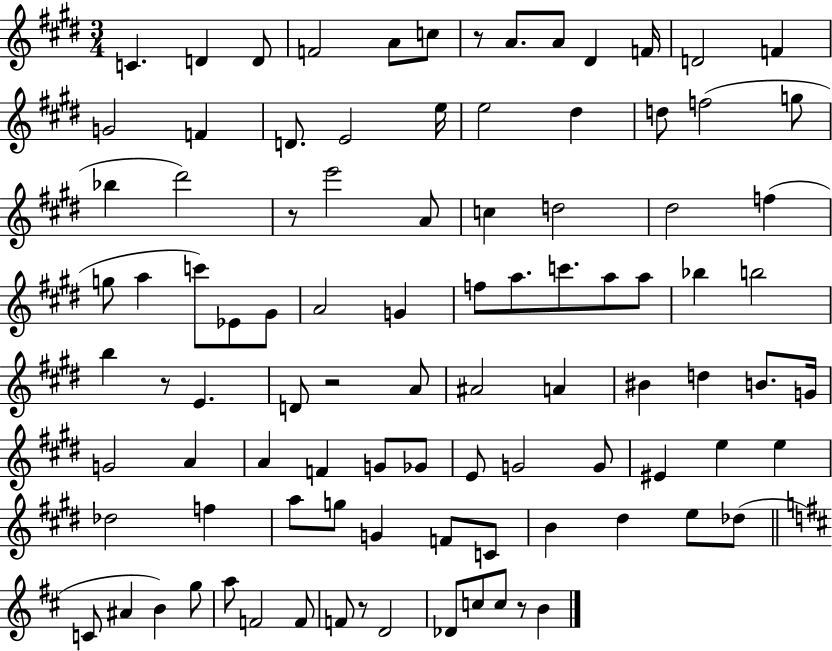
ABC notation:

X:1
T:
M:3/4
L:1/8
K:E
=C3 =D2 =D | =F4 A =c | z A3/2 A D2 =F/2 | =D4 =F2 |
=G4 =F2 | =D3/2 E4 e/2 | e4 d2 | =d (=f4 =g |
_b2 d'4) | z e'4 A | =c2 =d4 | d4 (=f2 |
=g a2 =c') _E ^G | A4 =G2 | =f a3/2 =c'3/2 a a | _b2 =b4 |
b2 z E3 | =D z4 A | ^A4 =A2 | ^B2 =d2 =B3/2 =G/2 |
=G4 A2 | A2 =F2 =G _G | E =G4 =G | ^E2 =e2 =e2 |
_d4 =f2 | a =g =G2 =F =C | B2 d2 e (_d ||
K:D
=C ^A2 B2) g | a =F4 =F | =F z D4 | _D =c =c z B2 |]